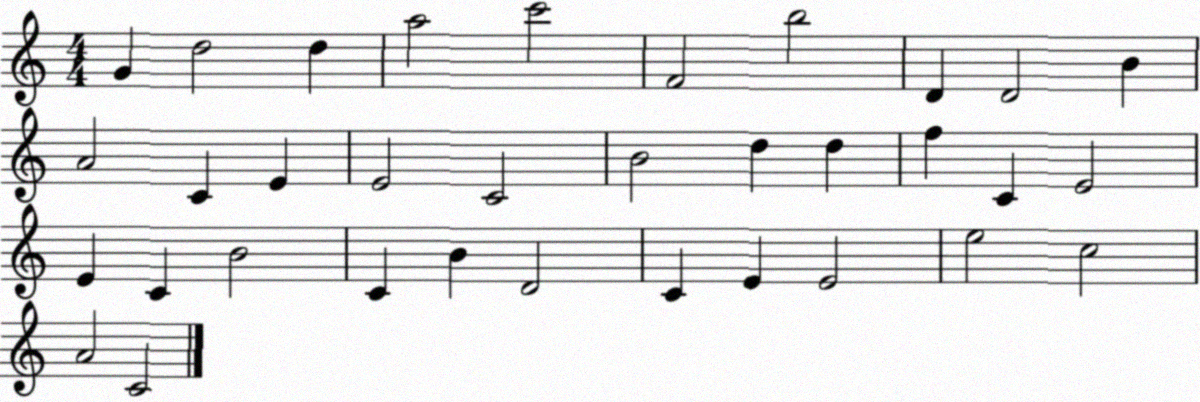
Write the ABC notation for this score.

X:1
T:
M:4/4
L:1/8
K:C
G2 d4 d2 | a4 c'4 | F4 b4 | D2 D4 B2 |
A4 C2 E2 | E4 C4 | B4 d2 d2 | f2 C2 E4 |
E2 C2 B4 | C2 B2 D4 | C2 E2 E4 | e4 c4 |
A4 C4 |]